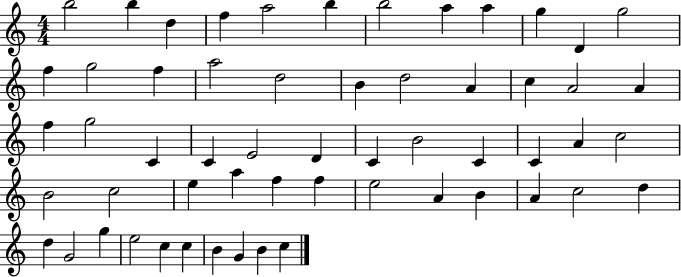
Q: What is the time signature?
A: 4/4